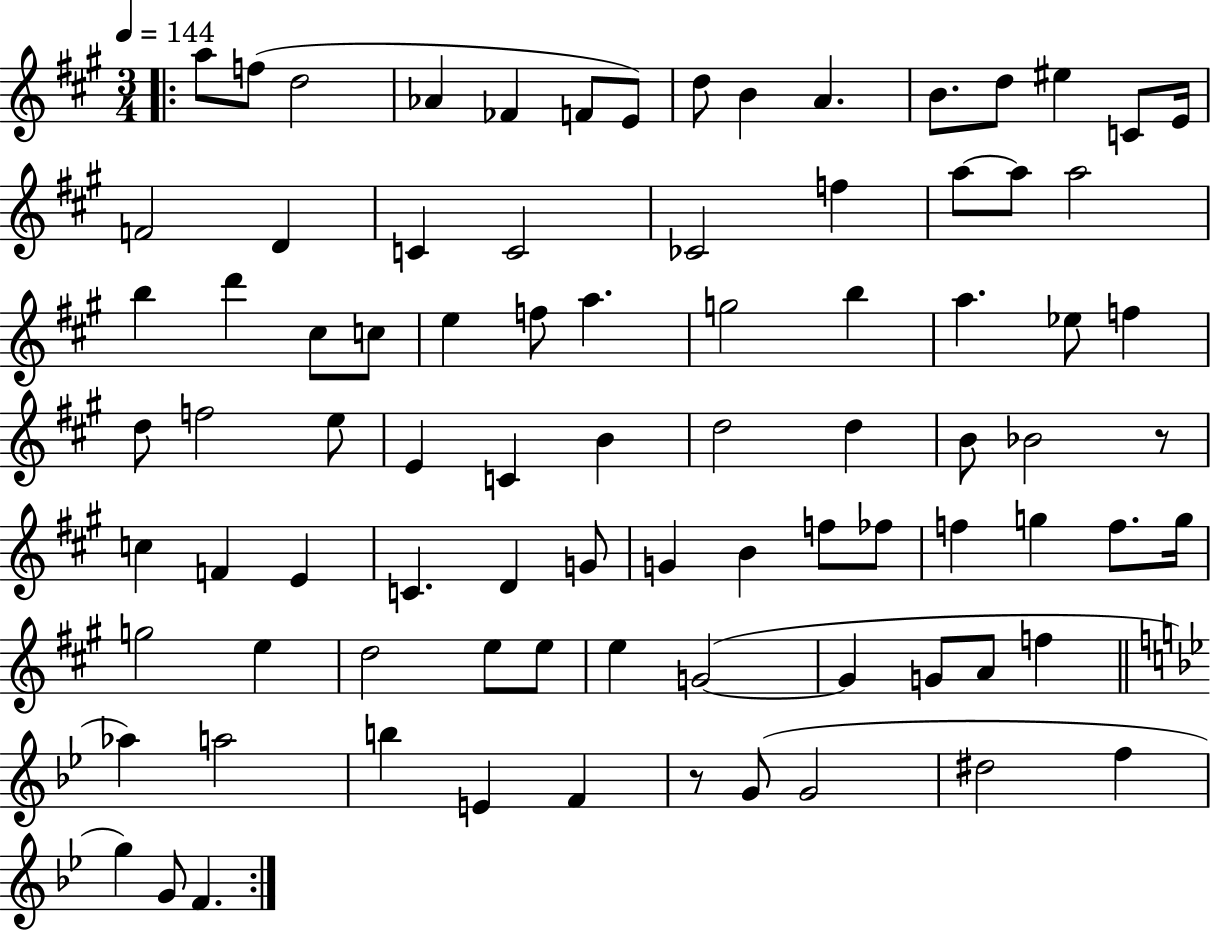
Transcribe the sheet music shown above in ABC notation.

X:1
T:
M:3/4
L:1/8
Q:1/4=144
K:A
|: a (=f d4 | _A2 _F2 =F E) | d B2 A3 | B3/2 d ^e2 =C =E/2 |
=F4 D2 | =C2 =C4 | _C4 =f2 | a- a a4 |
b2 d'2 c =c | e2 =f a3 | =g4 b2 | a3 _e =f2 |
d =f4 e | E2 =C2 B2 | d4 d2 | B _B4 z |
=c2 =F2 E2 | =C3 D2 =G | =G2 B2 =f _f | =f2 =g2 =f3/2 =g/2 |
=g4 e2 | d4 e e | e2 (=G4- | =G2 =G A =f2 ||
K:Bb
_a2) =a4 | =b2 =E2 F2 | z (G G4 | ^d4 f2 |
g2) G F3 :|